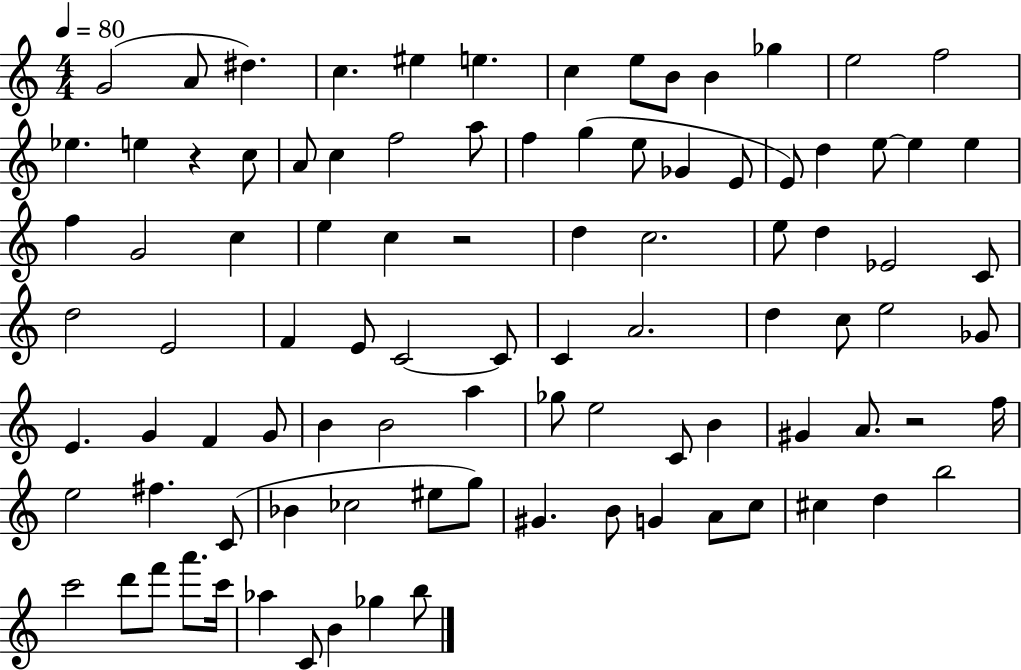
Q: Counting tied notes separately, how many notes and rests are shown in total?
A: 95